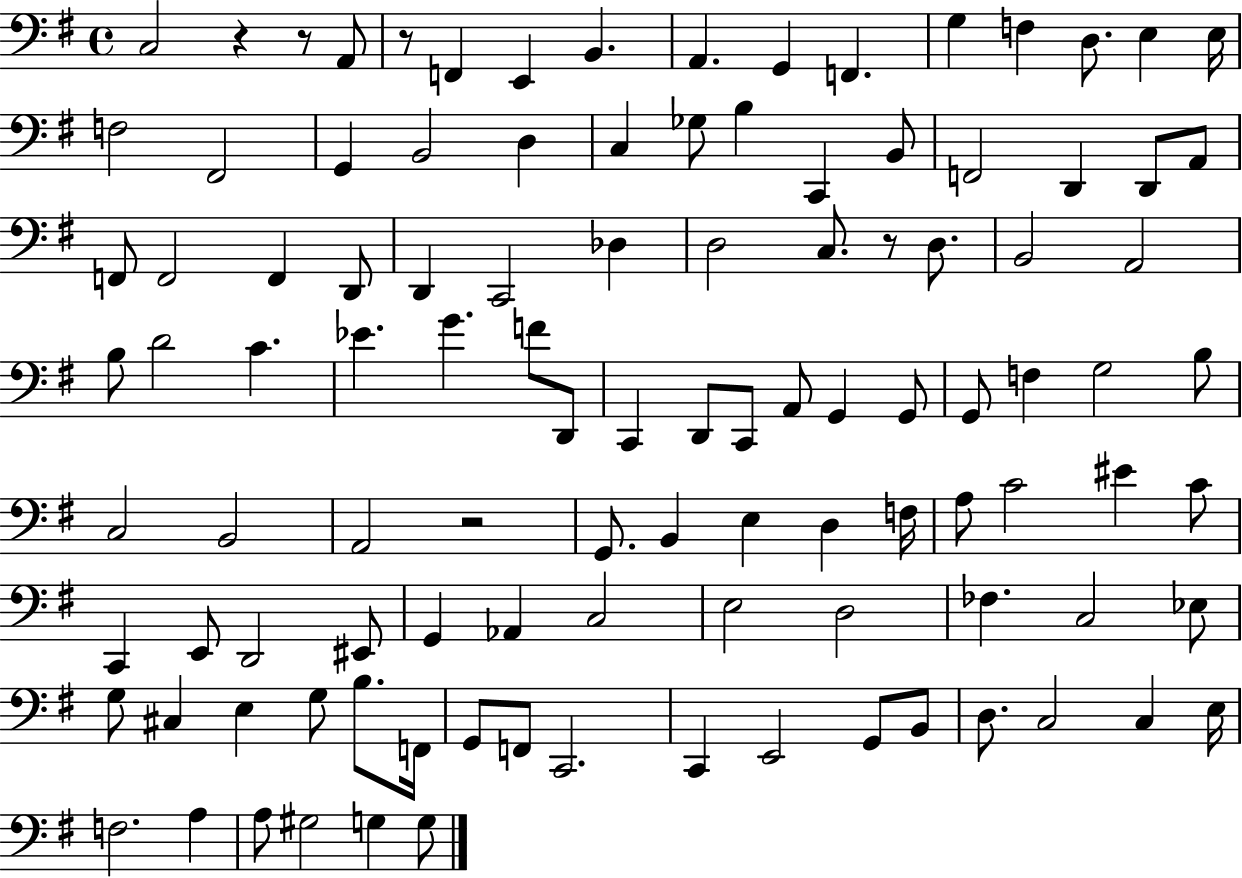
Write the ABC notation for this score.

X:1
T:
M:C
L:1/8
K:G clef=bass
C,4 z2 z A,, | z =F,,2 E,,2 B,,3 | A,,3 G,,2 =F,,3 | G,2 =F,2 D,3/2 E,2 E,/2 |
=F,4 ^F,,4 | G,,2 B,,4 D,2 | C,2 _G, B,2 C,,2 B,, | =F,,4 D,,2 D,, A,, |
=F,, =F,,4 =F,,2 D,, | D,,2 C,,4 _D,2 | D,4 C,3/2 z D,3/2 | B,,4 A,,4 |
B, D4 C3 | _E3 G3 =F D,, | C,,2 D,, C,, A,, G,,2 G,, | G,, =F,2 G,4 B, |
C,4 B,,4 | A,,4 z4 | G,,3/2 B,,2 E,2 D,2 =F,/2 | A, C4 ^E2 C |
C,,2 E,, D,,4 ^E,, | G,,2 _A,,2 C,4 | E,4 D,4 | _F,3 C,4 _E, |
G, ^C,2 E,2 G, B,3/2 =F,,/2 | G,, =F,, C,,6 | C,,2 E,,4 G,, B,, | D,3/2 C,4 C,2 E,/2 |
=F,6 A,2 | A, ^G,4 =G,2 =G, |]